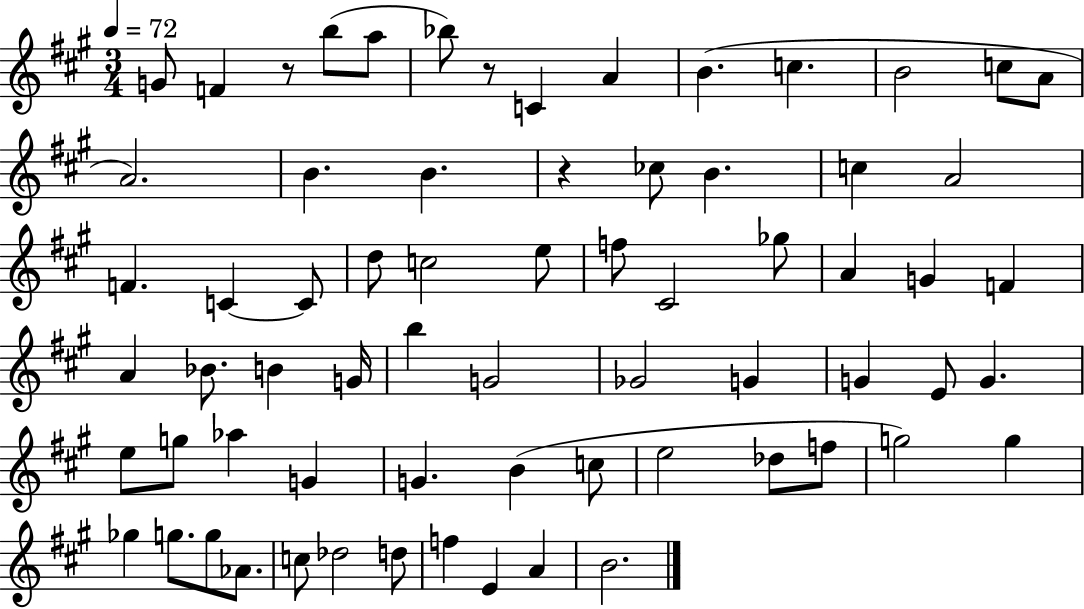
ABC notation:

X:1
T:
M:3/4
L:1/8
Q:1/4=72
K:A
=G =F2 z (b a | _b) z =C2 A2 | (B3 =c3 | B4 =c A |
A6) | B3 B3 | z2 _c B3 | =c2 A4 |
=F3 =C2- =C | d =c4 e | =f C4 _g | A2 =G2 =F2 |
A2 _B3/2 =B2 =G/2 | b2 =G4 | _G4 =G2 | =G2 E =G3 |
e =g _a2 =G2 | =G3 (B2 =c | e4 _d =f | =g4) =g2 |
_g2 =g3/2 =g _A3/2 | =c _d4 =d | =f2 E2 A2 | B6 |]